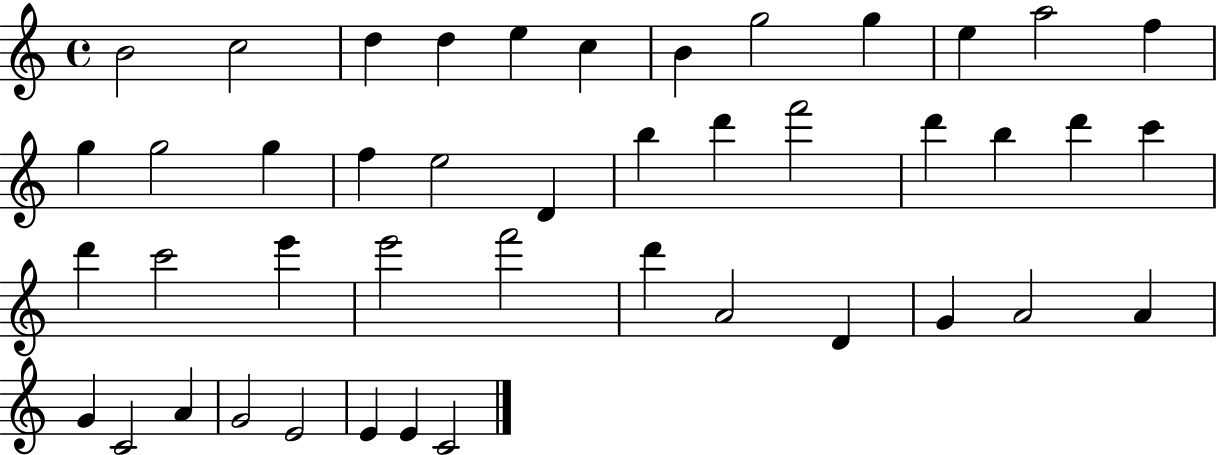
{
  \clef treble
  \time 4/4
  \defaultTimeSignature
  \key c \major
  b'2 c''2 | d''4 d''4 e''4 c''4 | b'4 g''2 g''4 | e''4 a''2 f''4 | \break g''4 g''2 g''4 | f''4 e''2 d'4 | b''4 d'''4 f'''2 | d'''4 b''4 d'''4 c'''4 | \break d'''4 c'''2 e'''4 | e'''2 f'''2 | d'''4 a'2 d'4 | g'4 a'2 a'4 | \break g'4 c'2 a'4 | g'2 e'2 | e'4 e'4 c'2 | \bar "|."
}